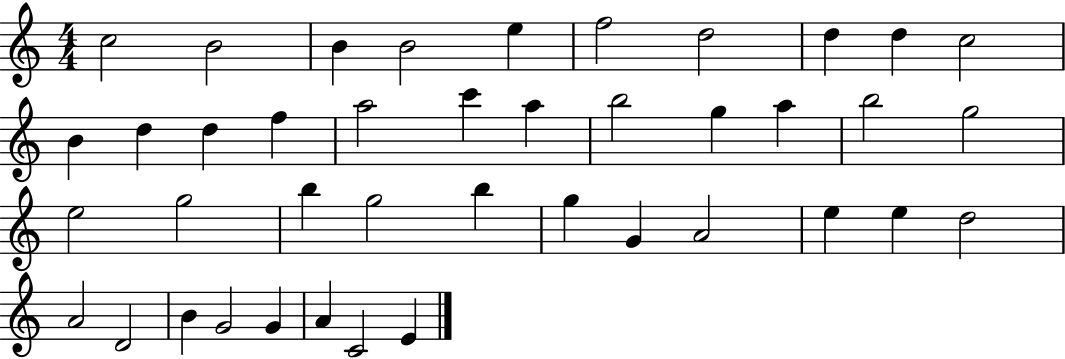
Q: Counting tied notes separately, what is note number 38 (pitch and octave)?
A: G4